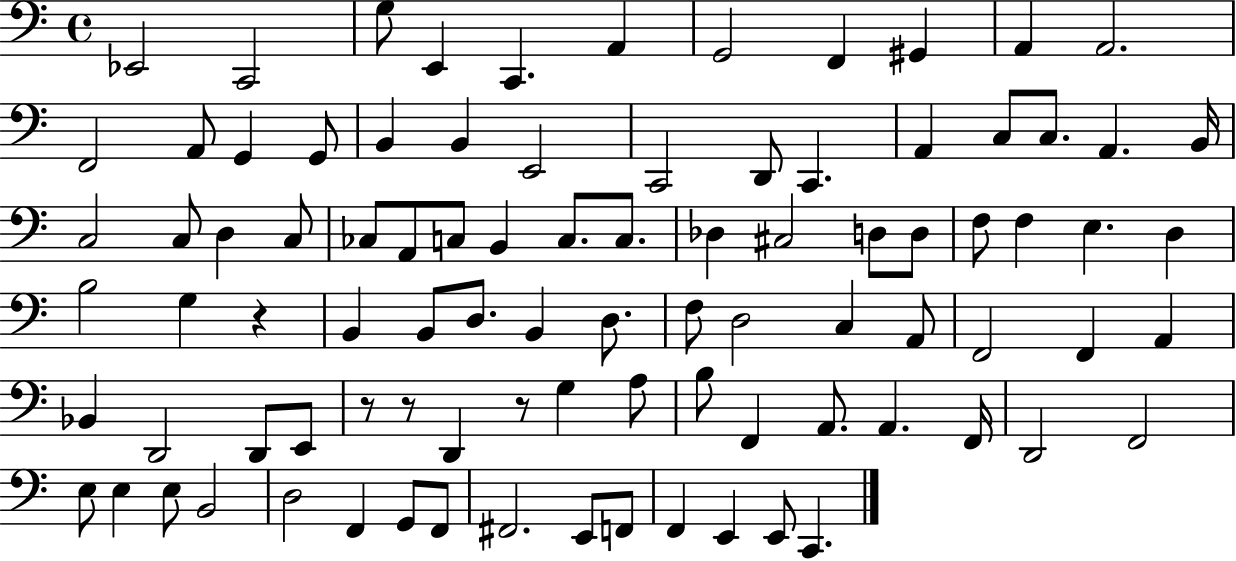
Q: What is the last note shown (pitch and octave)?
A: C2